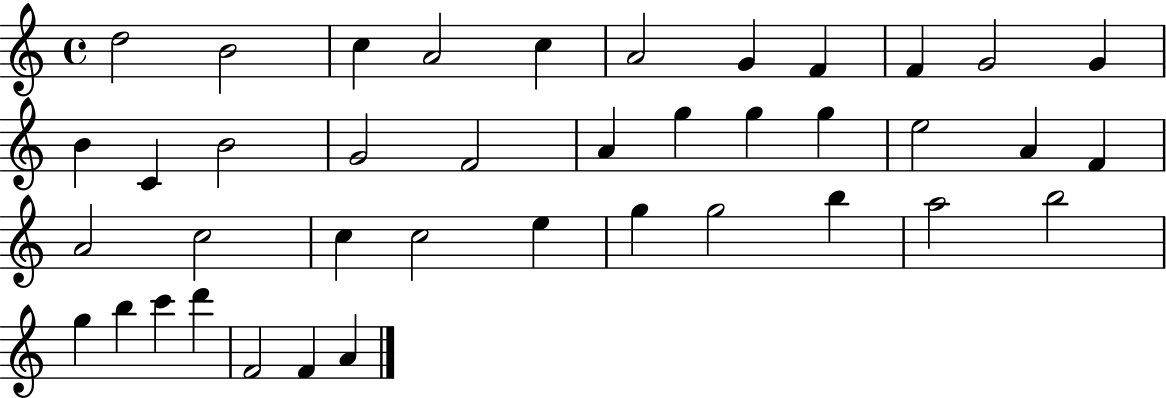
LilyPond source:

{
  \clef treble
  \time 4/4
  \defaultTimeSignature
  \key c \major
  d''2 b'2 | c''4 a'2 c''4 | a'2 g'4 f'4 | f'4 g'2 g'4 | \break b'4 c'4 b'2 | g'2 f'2 | a'4 g''4 g''4 g''4 | e''2 a'4 f'4 | \break a'2 c''2 | c''4 c''2 e''4 | g''4 g''2 b''4 | a''2 b''2 | \break g''4 b''4 c'''4 d'''4 | f'2 f'4 a'4 | \bar "|."
}